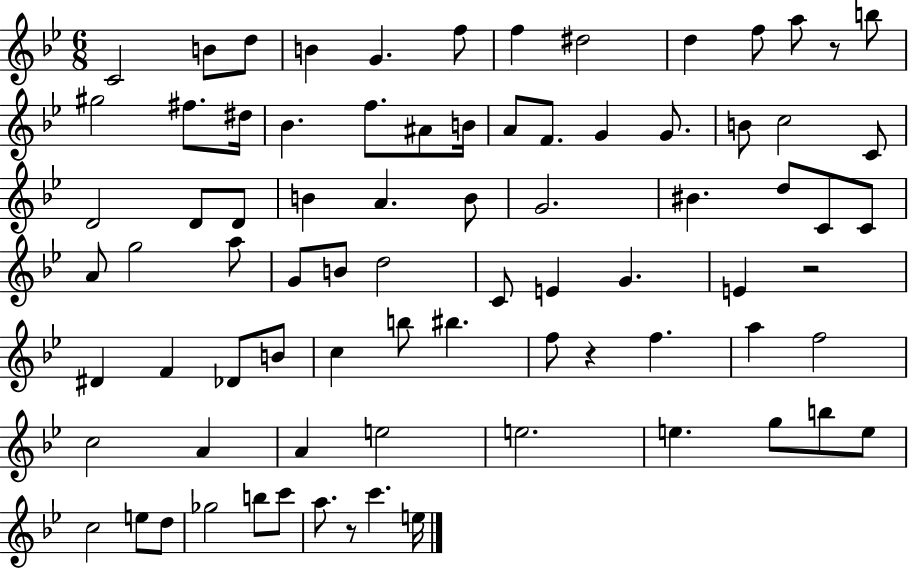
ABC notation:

X:1
T:
M:6/8
L:1/8
K:Bb
C4 =B d | =B2 G3 f | f2 ^d4 | d2 f a z =b |
^g4 ^f3/2 ^d/2 | B3 f3/2 ^A =B/2 | A F3/2 G2 G3/2 | =B c4 C |
D4 D D | =B2 A3 =B | G6 | ^B3 d C C |
A g4 a | G =B d4 | C =E2 G3 | =E2 z4 |
^D2 F2 _D =B | c2 =b ^b3 | f z2 f3 | a2 f4 |
c4 A2 | A2 =e4 | =e6 | =e3 g =b =e |
c4 =e d | _g4 =b c' | a3/2 z c'3 =e/2 |]